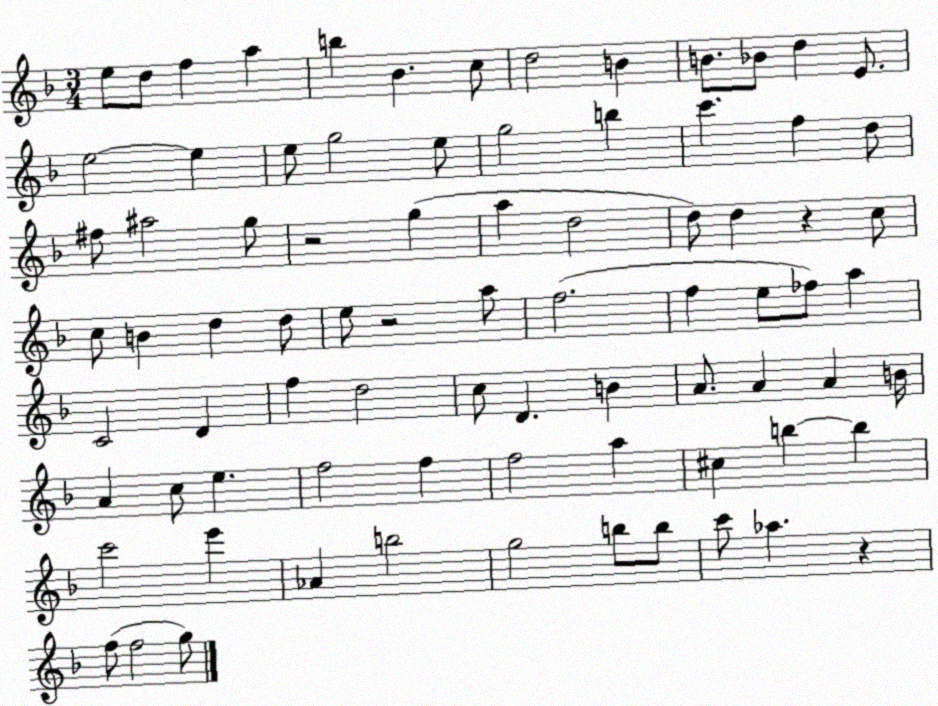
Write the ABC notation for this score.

X:1
T:
M:3/4
L:1/8
K:F
e d f2 a2 | =b2 _B3 c | d4 =B2 | =B3/2 _B d2 E3/2 |
e4- e2 | e g4 e | g4 =b2 | c'3 f2 d |
^f ^a4 g | z4 (g2 | a2 d4 | d) d2 z2 c |
c =B2 d2 d | e z4 a | (f6 | f2 e _f) a2 |
C4 D2 | f2 d4 | c D3 =B2 | A3/2 A2 A2 =B/2 |
A2 c e3 | f4 f2 | f4 a2 | ^c2 =b2- =b2 |
c'4 e'2 | _A2 =b4 | g4 =b =b | c' _a3 z2 |
(f f4 g) |]